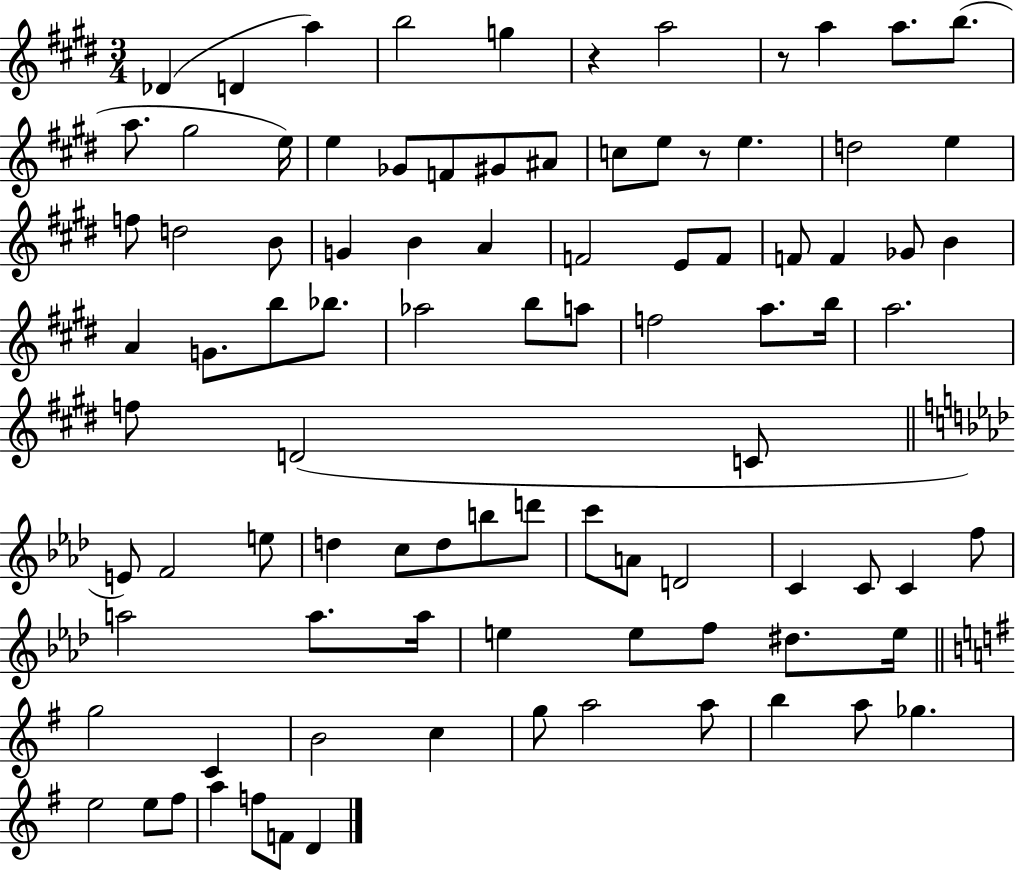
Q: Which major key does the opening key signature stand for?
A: E major